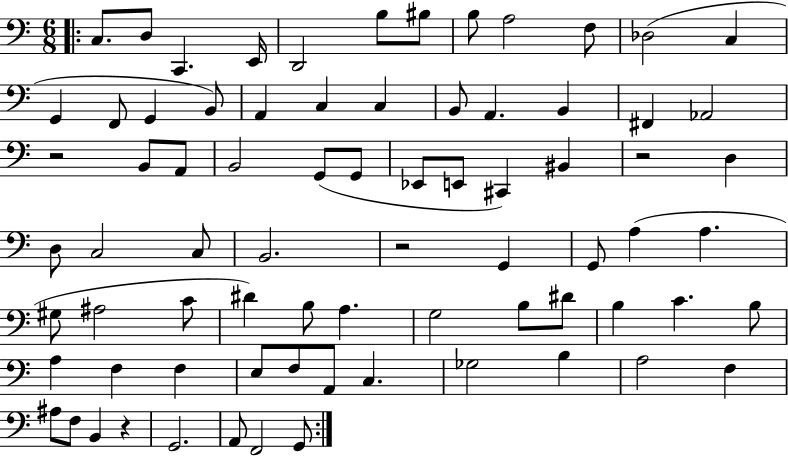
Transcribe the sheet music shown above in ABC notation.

X:1
T:
M:6/8
L:1/8
K:C clef=bass
|: C,3/2 D, C,,3 E,,/2 | D,,4 B, ^B, | B, A,4 F, | (_D,4 C,2 |
G,,2 F,, G,,2 B,,) | A,,2 C,2 C,2 | B,, A,,3 B,,2 | ^F,,2 _A,,4 |
z4 B,, A,, | B,,4 (G,, G,, | _E,, =E,, ^C,,2) ^B,,2 | z4 D,2 |
D, C,4 C, | B,,6 | z4 G,,2 | G,, (A,2 A,3 |
^G, ^A,4 C | ^D2) B, A,3 | G,4 B, ^D | B,2 C3 B, |
A,2 F,2 F,2 | E, F, A,, C,3 | _G,4 B,2 | A,4 F,2 |
^A, F, B,,2 z2 | G,,6 | A,, F,,4 G,, :|